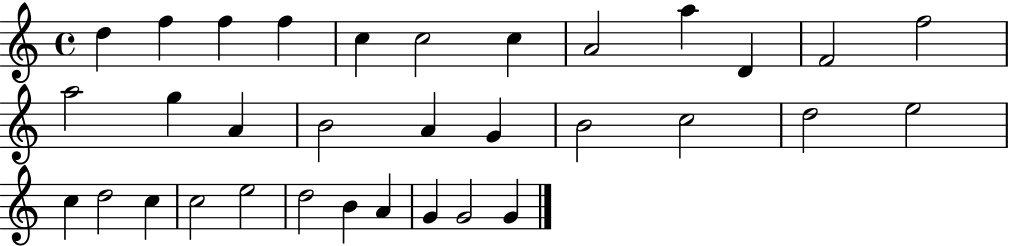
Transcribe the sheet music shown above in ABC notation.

X:1
T:
M:C
L:1/8
K:C
d2 f2 f2 f2 | c2 c4 c2 | A4 a2 D2 | F4 f4 |
a4 g2 A2 | B4 A2 G2 | B4 c4 | d4 e4 |
c2 d4 c2 | c4 e4 | d4 B2 A2 | G2 G4 G2 |]